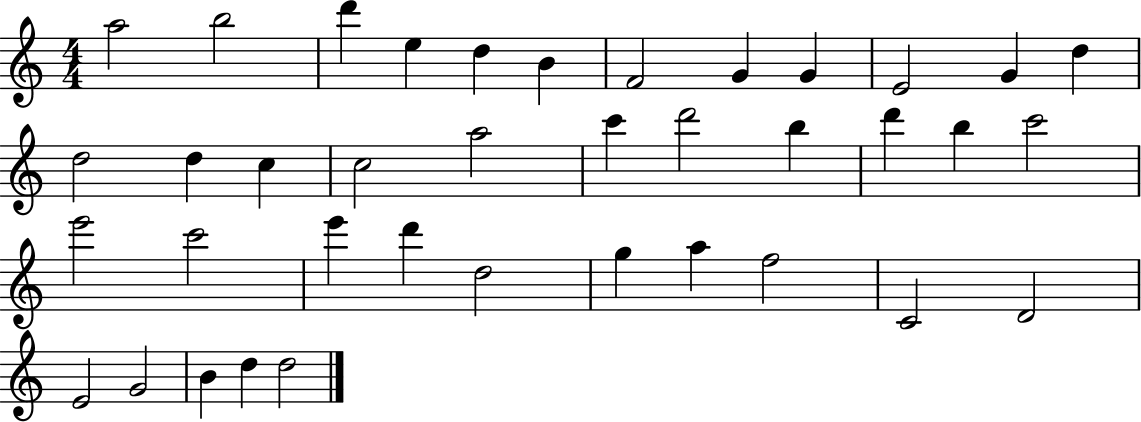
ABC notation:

X:1
T:
M:4/4
L:1/8
K:C
a4 b4 | d'2 e2 d2 B2 | F4 G2 G2 | E4 G2 d2 |
d4 d2 c2 | c4 a4 | c'2 d'4 b2 | d'2 b2 c'4 |
e'4 c'4 | e'2 d'2 d4 | g2 a2 f4 | C4 D4 |
E4 G4 | B2 d2 d4 |]